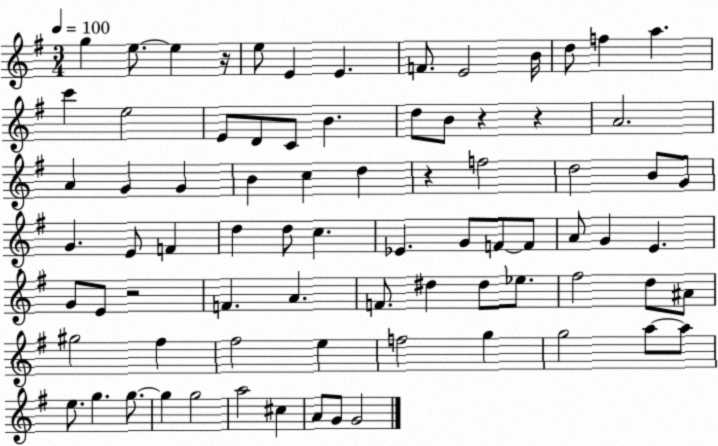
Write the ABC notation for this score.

X:1
T:
M:3/4
L:1/8
Q:1/4=100
K:G
g2 e3/2- e2 z/2 | e E2 E3 | =F3/2 E4 B/2 | d =f2 a3 |
c'2 e4 | E D C B3 | d B z2 z2 | A6 |
A2 G2 G2 | B2 c2 d2 | z2 =f4 | d4 B G |
G3 E =F2 | d2 d c3 | _E3 G =F- =F | A G2 E3 |
G E z4 | =F3 A3 | =F3/2 ^d2 ^d _e3/2 | f4 d ^A |
^g4 f2 | f4 e2 | =f4 g2 | g4 a- a |
e3/2 g3 g3/2- | g2 g4 | a4 ^c2 | A G G4 |]